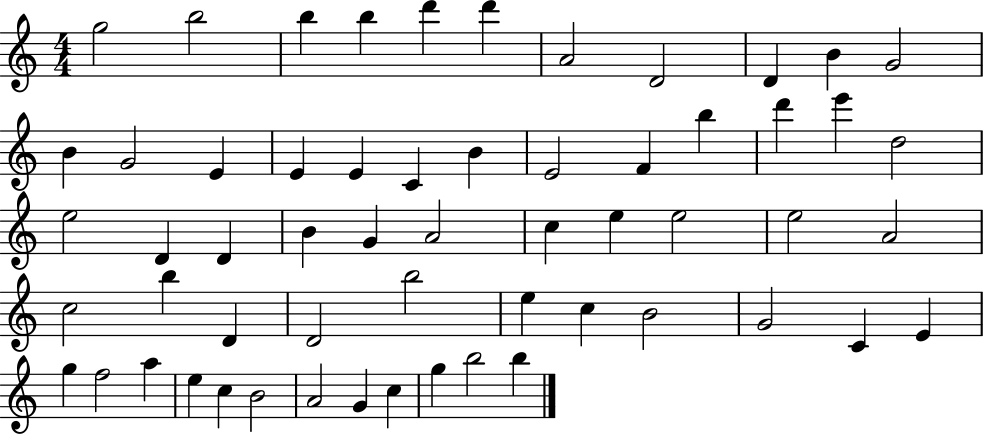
{
  \clef treble
  \numericTimeSignature
  \time 4/4
  \key c \major
  g''2 b''2 | b''4 b''4 d'''4 d'''4 | a'2 d'2 | d'4 b'4 g'2 | \break b'4 g'2 e'4 | e'4 e'4 c'4 b'4 | e'2 f'4 b''4 | d'''4 e'''4 d''2 | \break e''2 d'4 d'4 | b'4 g'4 a'2 | c''4 e''4 e''2 | e''2 a'2 | \break c''2 b''4 d'4 | d'2 b''2 | e''4 c''4 b'2 | g'2 c'4 e'4 | \break g''4 f''2 a''4 | e''4 c''4 b'2 | a'2 g'4 c''4 | g''4 b''2 b''4 | \break \bar "|."
}